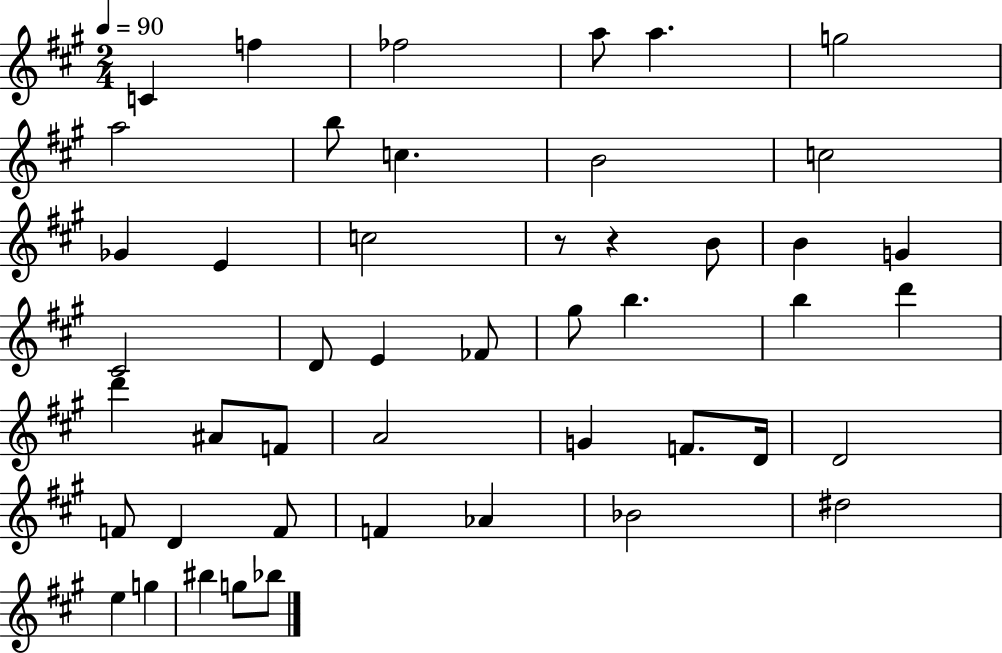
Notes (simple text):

C4/q F5/q Fb5/h A5/e A5/q. G5/h A5/h B5/e C5/q. B4/h C5/h Gb4/q E4/q C5/h R/e R/q B4/e B4/q G4/q C#4/h D4/e E4/q Fb4/e G#5/e B5/q. B5/q D6/q D6/q A#4/e F4/e A4/h G4/q F4/e. D4/s D4/h F4/e D4/q F4/e F4/q Ab4/q Bb4/h D#5/h E5/q G5/q B#5/q G5/e Bb5/e